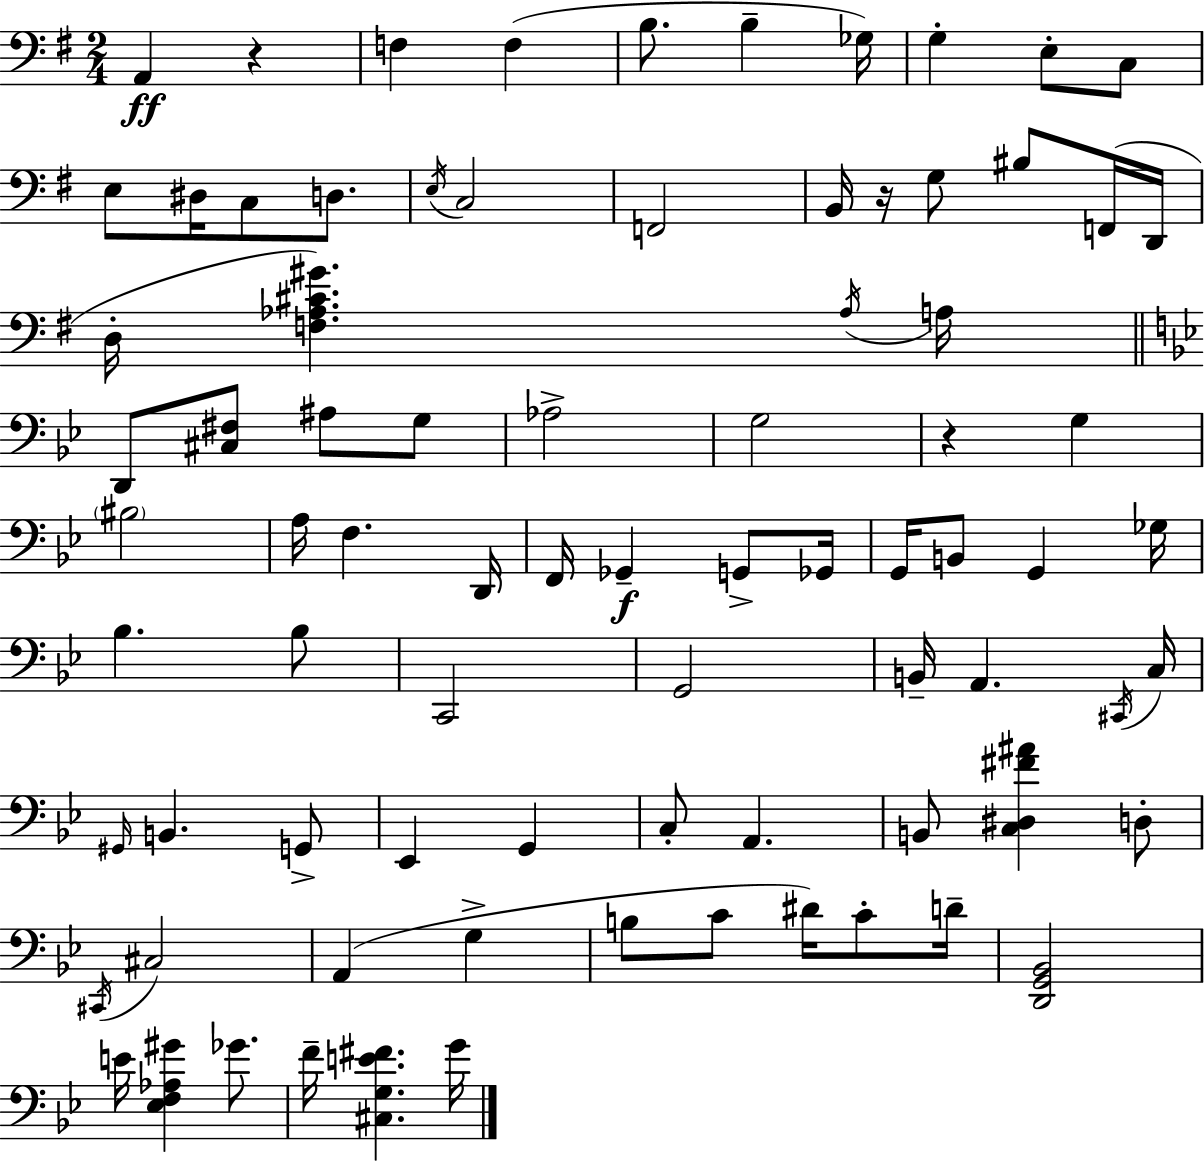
A2/q R/q F3/q F3/q B3/e. B3/q Gb3/s G3/q E3/e C3/e E3/e D#3/s C3/e D3/e. {E3/s} C3/h F2/h B2/s R/s G3/e B#3/e F2/s D2/s D3/s [F3,Ab3,C#4,G#4]/q. {Ab3/s} A3/s D2/e [C#3,F#3]/e A#3/e G3/e Ab3/h G3/h R/q G3/q B#3/h A3/s F3/q. D2/s F2/s Gb2/q G2/e Gb2/s G2/s B2/e G2/q Gb3/s Bb3/q. Bb3/e C2/h G2/h B2/s A2/q. {C#2/s} C3/s {G#2/s} B2/q. G2/e Eb2/q G2/q C3/e A2/q. B2/e [C3,D#3,F#4,A#4]/q D3/e {C#2/s} C#3/h A2/q G3/q B3/e C4/e D#4/s C4/e D4/s [D2,G2,Bb2]/h E4/s [Eb3,F3,Ab3,G#4]/q Gb4/e. F4/s [C#3,G3,E4,F#4]/q. G4/s